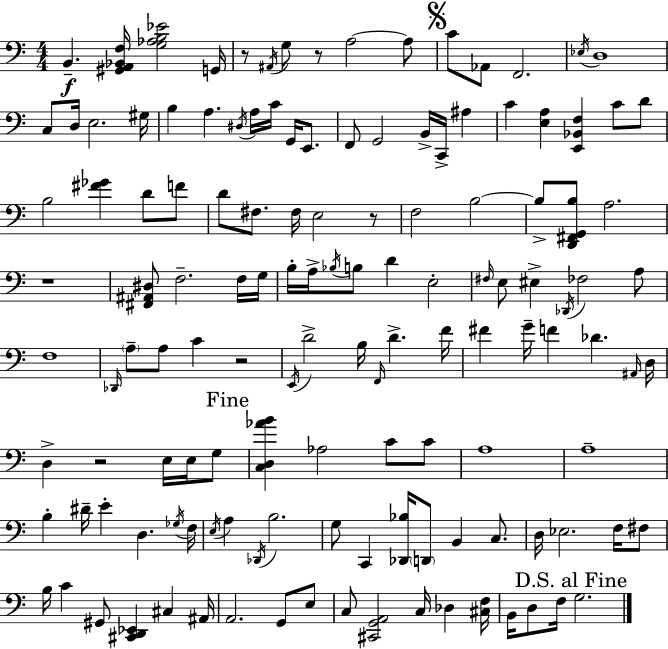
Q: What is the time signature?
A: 4/4